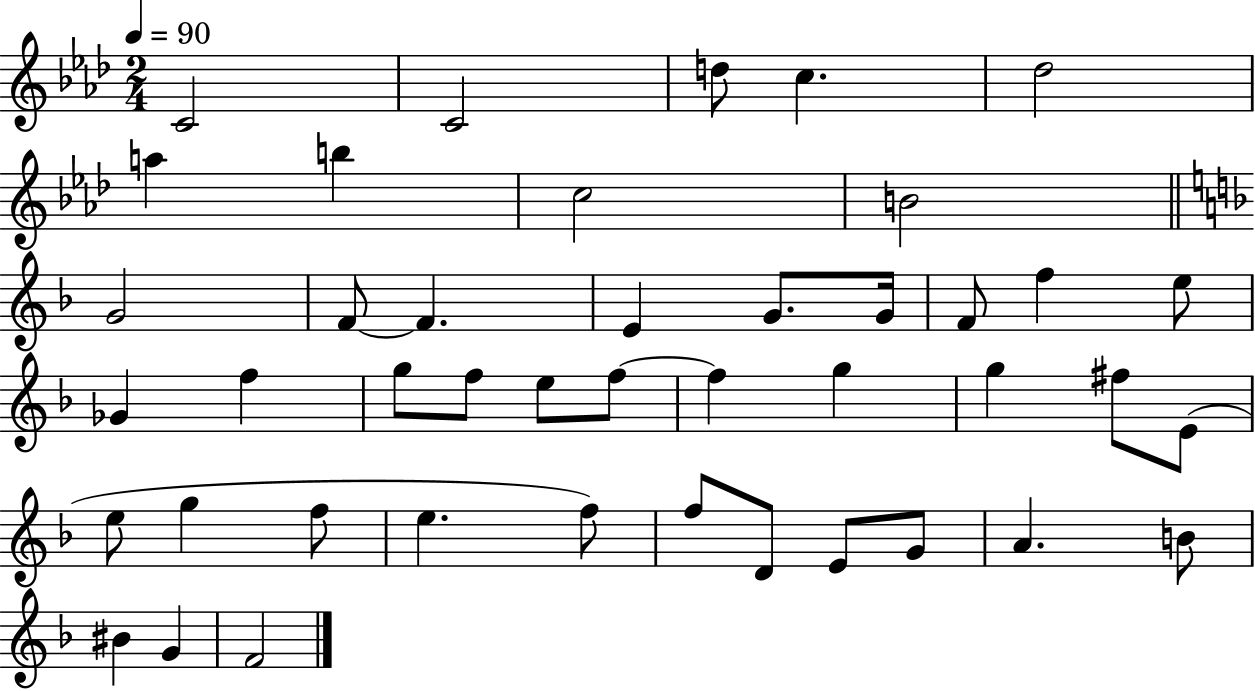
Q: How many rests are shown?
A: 0